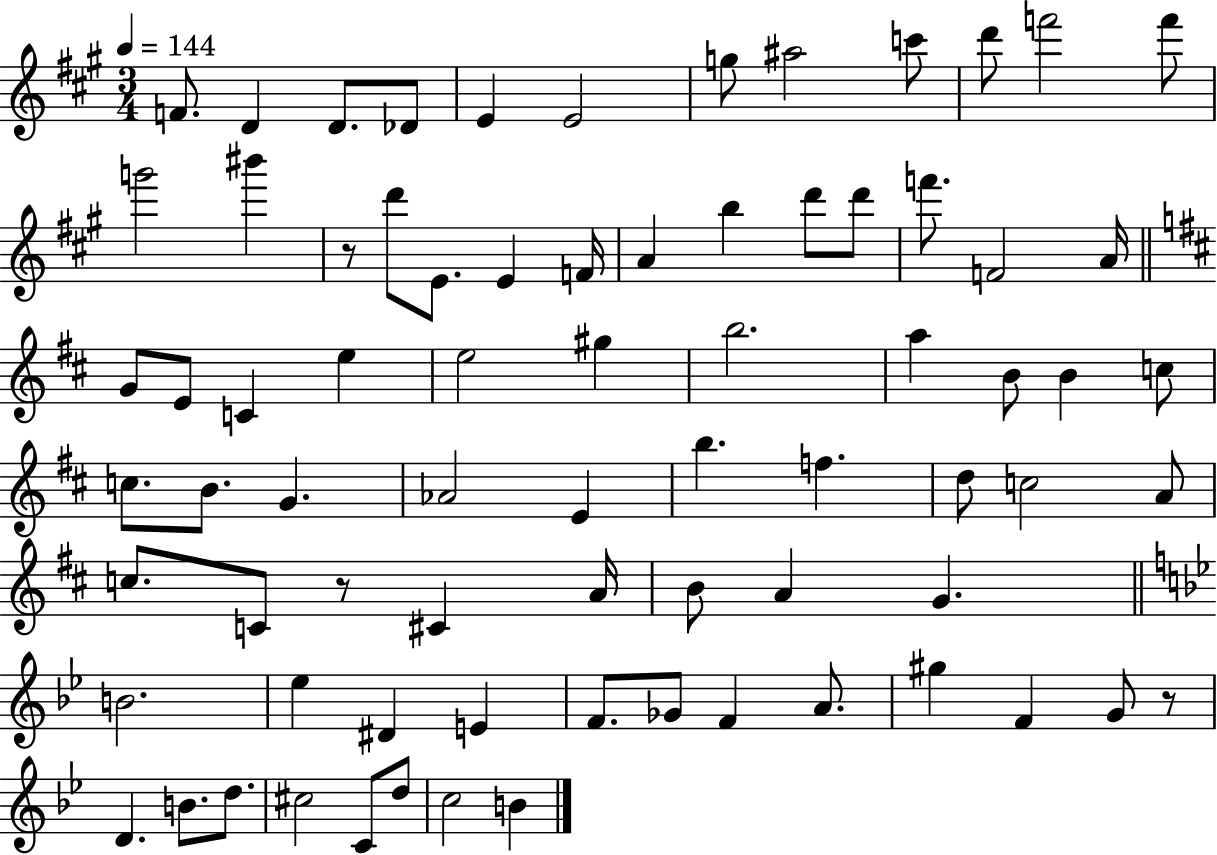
F4/e. D4/q D4/e. Db4/e E4/q E4/h G5/e A#5/h C6/e D6/e F6/h F6/e G6/h B#6/q R/e D6/e E4/e. E4/q F4/s A4/q B5/q D6/e D6/e F6/e. F4/h A4/s G4/e E4/e C4/q E5/q E5/h G#5/q B5/h. A5/q B4/e B4/q C5/e C5/e. B4/e. G4/q. Ab4/h E4/q B5/q. F5/q. D5/e C5/h A4/e C5/e. C4/e R/e C#4/q A4/s B4/e A4/q G4/q. B4/h. Eb5/q D#4/q E4/q F4/e. Gb4/e F4/q A4/e. G#5/q F4/q G4/e R/e D4/q. B4/e. D5/e. C#5/h C4/e D5/e C5/h B4/q